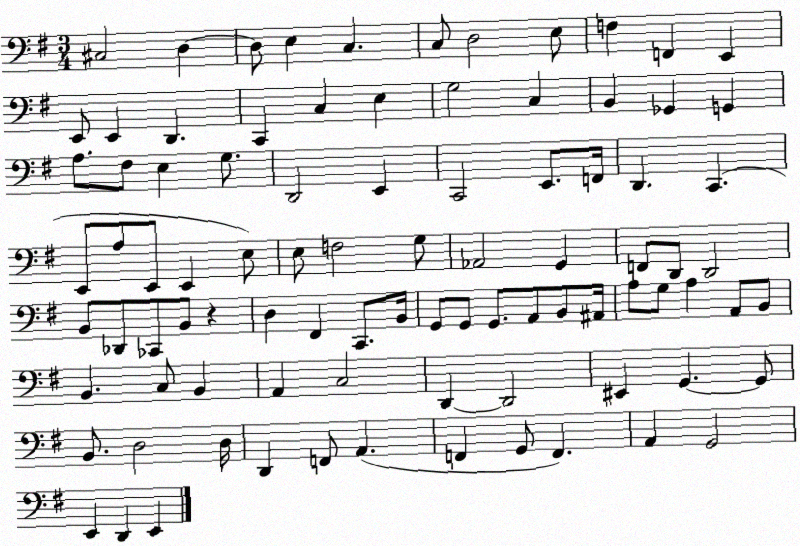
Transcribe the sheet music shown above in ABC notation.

X:1
T:
M:3/4
L:1/8
K:G clef=bass
^C,4 D,2- | D, E,2 C,3 | C, D,4 E, | =F,2 =F,,2 E,,2 |
E,, E,,2 D,,3 | C,,2 C,2 E,2 | G,4 C,2 | B,,2 _G,,2 =G,,2 |
A,3/2 F, E,2 G,3/2 | D,,4 E,,2 | C,,4 E,,3/2 =F,,/2 | D,,3 (C,,3 |
E,, A, E,, E,,2 E,) | E, =F,4 G, | _A,,4 G,,2 | =F,, D,, D,,4 |
B,, _D,, _C,, B,, z2 | D,2 F,,2 C,,3/2 B,,/2 | G,, G,, G,,3/2 A,, B,, ^A,,/2 | A, G, A,2 A,, B,, |
B,,3 C, B,,2 | A,,2 C,4 | D,,2- D,,4 | ^E,,2 G,,3- G,, |
B,,3/2 D,4 D,/2 | D,,2 =F,, (A,,3 | =F,,2 G,, =F,,3) | A,,2 G,,4 |
E,,2 D,,2 E,,2 |]